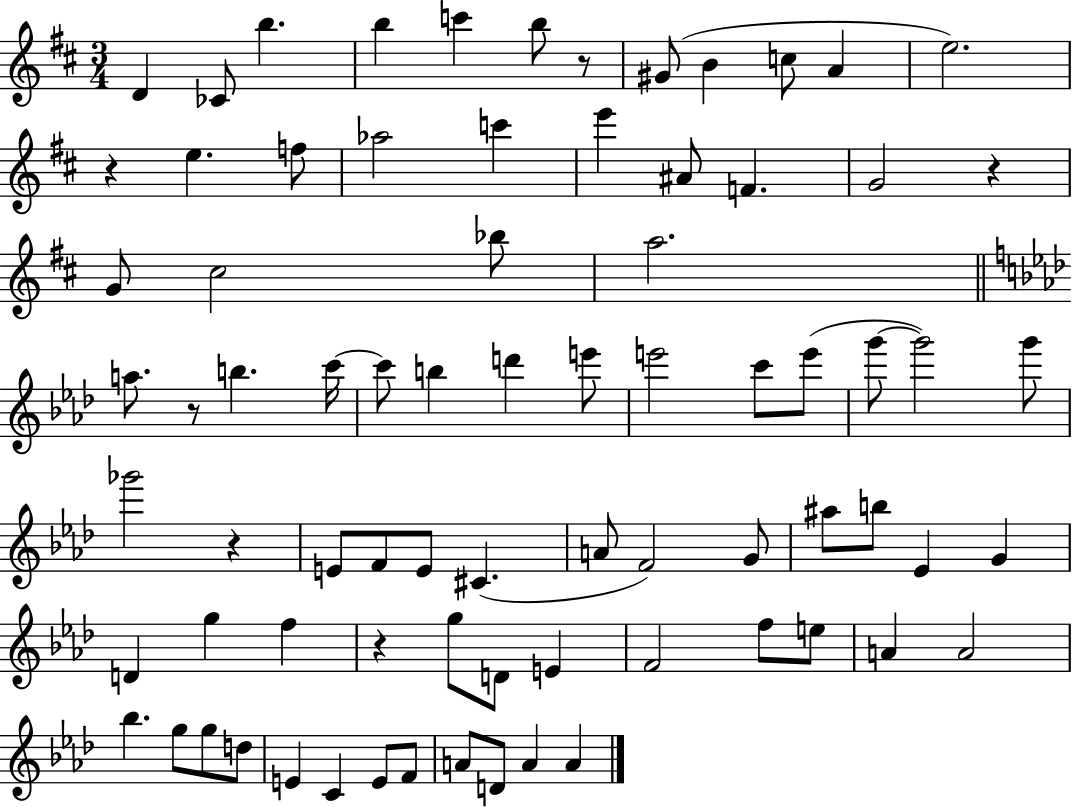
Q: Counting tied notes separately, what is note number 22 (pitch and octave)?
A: Bb5